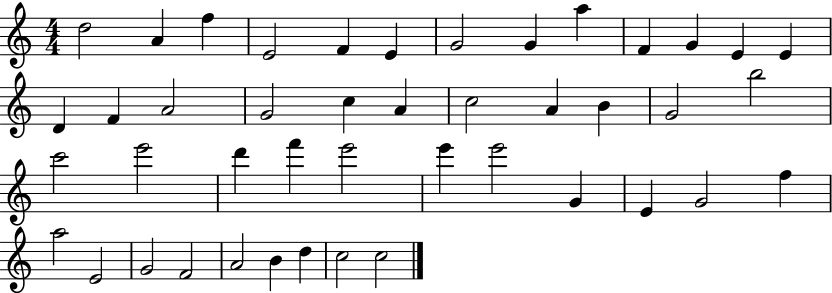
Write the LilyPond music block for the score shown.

{
  \clef treble
  \numericTimeSignature
  \time 4/4
  \key c \major
  d''2 a'4 f''4 | e'2 f'4 e'4 | g'2 g'4 a''4 | f'4 g'4 e'4 e'4 | \break d'4 f'4 a'2 | g'2 c''4 a'4 | c''2 a'4 b'4 | g'2 b''2 | \break c'''2 e'''2 | d'''4 f'''4 e'''2 | e'''4 e'''2 g'4 | e'4 g'2 f''4 | \break a''2 e'2 | g'2 f'2 | a'2 b'4 d''4 | c''2 c''2 | \break \bar "|."
}